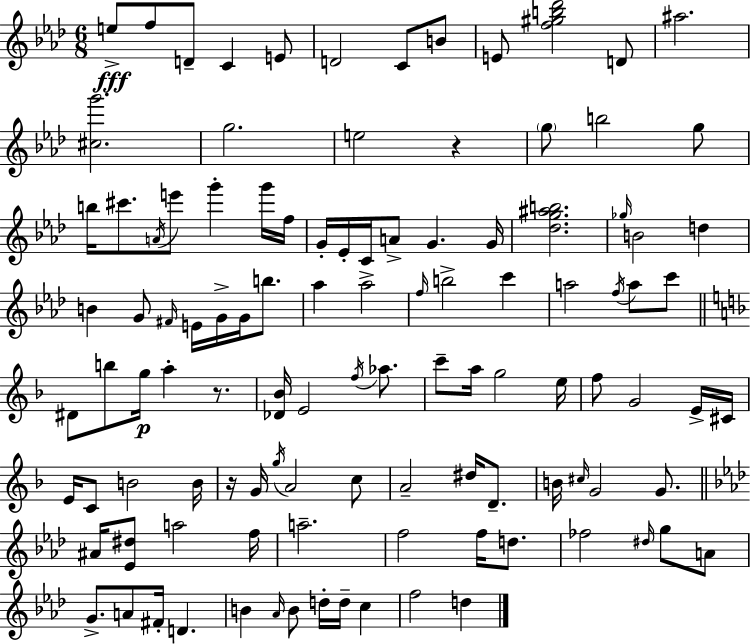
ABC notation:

X:1
T:
M:6/8
L:1/8
K:Ab
!fff!!accent!=e f !tenuto!=D C2 =E | =D4 C =B | =E [f^g=bd']4 =D | ^a6 |
[^cg']6 | g6 | =e4 z2 | g =b4 g |
=b/2 ^c'3/2 {/=A/2} =e' .g'2 g'/2 f/2 | .G/2 .E/2 C/2 !accent!=A G3 G/2 | [dg^a=b]6 | {_g/2} =B4 =d2 |
=B2 G {^F/2} =E/2 !accent!G/2 G/2 =b3/2 | a2 !accent!a4 | {f/2} !accent!=b4 c'2 | =a4 {/f/2} =a c' ||
K:F
^D =b !p!g/2 .a2 z3/2 | [_DB]/2 E4 {/f/2} _a3/2 | !tenuto!c' a/2 g4 e/2 | f G4 !accent!E/2 ^C/2 |
E/2 C =B4 =B/2 | z/2 G/2 {/g/2} A4 c | !tenuto!A4 ^d/2 !tenuto!=D3/2 | =B/2 {^c/2} G4 G3/2 ||
K:Fm
^A/2 [E^d] =a4 f/2 | !tenuto!=a6 | f4 f/2 =d3/2 | _f4 {^d/2} g =A |
!accent!G3/2 =A .^F/2 =D3 | =B2 {A/2} =B .=d/2 !tenuto!=d/2 c2 | f4 =d2 |]